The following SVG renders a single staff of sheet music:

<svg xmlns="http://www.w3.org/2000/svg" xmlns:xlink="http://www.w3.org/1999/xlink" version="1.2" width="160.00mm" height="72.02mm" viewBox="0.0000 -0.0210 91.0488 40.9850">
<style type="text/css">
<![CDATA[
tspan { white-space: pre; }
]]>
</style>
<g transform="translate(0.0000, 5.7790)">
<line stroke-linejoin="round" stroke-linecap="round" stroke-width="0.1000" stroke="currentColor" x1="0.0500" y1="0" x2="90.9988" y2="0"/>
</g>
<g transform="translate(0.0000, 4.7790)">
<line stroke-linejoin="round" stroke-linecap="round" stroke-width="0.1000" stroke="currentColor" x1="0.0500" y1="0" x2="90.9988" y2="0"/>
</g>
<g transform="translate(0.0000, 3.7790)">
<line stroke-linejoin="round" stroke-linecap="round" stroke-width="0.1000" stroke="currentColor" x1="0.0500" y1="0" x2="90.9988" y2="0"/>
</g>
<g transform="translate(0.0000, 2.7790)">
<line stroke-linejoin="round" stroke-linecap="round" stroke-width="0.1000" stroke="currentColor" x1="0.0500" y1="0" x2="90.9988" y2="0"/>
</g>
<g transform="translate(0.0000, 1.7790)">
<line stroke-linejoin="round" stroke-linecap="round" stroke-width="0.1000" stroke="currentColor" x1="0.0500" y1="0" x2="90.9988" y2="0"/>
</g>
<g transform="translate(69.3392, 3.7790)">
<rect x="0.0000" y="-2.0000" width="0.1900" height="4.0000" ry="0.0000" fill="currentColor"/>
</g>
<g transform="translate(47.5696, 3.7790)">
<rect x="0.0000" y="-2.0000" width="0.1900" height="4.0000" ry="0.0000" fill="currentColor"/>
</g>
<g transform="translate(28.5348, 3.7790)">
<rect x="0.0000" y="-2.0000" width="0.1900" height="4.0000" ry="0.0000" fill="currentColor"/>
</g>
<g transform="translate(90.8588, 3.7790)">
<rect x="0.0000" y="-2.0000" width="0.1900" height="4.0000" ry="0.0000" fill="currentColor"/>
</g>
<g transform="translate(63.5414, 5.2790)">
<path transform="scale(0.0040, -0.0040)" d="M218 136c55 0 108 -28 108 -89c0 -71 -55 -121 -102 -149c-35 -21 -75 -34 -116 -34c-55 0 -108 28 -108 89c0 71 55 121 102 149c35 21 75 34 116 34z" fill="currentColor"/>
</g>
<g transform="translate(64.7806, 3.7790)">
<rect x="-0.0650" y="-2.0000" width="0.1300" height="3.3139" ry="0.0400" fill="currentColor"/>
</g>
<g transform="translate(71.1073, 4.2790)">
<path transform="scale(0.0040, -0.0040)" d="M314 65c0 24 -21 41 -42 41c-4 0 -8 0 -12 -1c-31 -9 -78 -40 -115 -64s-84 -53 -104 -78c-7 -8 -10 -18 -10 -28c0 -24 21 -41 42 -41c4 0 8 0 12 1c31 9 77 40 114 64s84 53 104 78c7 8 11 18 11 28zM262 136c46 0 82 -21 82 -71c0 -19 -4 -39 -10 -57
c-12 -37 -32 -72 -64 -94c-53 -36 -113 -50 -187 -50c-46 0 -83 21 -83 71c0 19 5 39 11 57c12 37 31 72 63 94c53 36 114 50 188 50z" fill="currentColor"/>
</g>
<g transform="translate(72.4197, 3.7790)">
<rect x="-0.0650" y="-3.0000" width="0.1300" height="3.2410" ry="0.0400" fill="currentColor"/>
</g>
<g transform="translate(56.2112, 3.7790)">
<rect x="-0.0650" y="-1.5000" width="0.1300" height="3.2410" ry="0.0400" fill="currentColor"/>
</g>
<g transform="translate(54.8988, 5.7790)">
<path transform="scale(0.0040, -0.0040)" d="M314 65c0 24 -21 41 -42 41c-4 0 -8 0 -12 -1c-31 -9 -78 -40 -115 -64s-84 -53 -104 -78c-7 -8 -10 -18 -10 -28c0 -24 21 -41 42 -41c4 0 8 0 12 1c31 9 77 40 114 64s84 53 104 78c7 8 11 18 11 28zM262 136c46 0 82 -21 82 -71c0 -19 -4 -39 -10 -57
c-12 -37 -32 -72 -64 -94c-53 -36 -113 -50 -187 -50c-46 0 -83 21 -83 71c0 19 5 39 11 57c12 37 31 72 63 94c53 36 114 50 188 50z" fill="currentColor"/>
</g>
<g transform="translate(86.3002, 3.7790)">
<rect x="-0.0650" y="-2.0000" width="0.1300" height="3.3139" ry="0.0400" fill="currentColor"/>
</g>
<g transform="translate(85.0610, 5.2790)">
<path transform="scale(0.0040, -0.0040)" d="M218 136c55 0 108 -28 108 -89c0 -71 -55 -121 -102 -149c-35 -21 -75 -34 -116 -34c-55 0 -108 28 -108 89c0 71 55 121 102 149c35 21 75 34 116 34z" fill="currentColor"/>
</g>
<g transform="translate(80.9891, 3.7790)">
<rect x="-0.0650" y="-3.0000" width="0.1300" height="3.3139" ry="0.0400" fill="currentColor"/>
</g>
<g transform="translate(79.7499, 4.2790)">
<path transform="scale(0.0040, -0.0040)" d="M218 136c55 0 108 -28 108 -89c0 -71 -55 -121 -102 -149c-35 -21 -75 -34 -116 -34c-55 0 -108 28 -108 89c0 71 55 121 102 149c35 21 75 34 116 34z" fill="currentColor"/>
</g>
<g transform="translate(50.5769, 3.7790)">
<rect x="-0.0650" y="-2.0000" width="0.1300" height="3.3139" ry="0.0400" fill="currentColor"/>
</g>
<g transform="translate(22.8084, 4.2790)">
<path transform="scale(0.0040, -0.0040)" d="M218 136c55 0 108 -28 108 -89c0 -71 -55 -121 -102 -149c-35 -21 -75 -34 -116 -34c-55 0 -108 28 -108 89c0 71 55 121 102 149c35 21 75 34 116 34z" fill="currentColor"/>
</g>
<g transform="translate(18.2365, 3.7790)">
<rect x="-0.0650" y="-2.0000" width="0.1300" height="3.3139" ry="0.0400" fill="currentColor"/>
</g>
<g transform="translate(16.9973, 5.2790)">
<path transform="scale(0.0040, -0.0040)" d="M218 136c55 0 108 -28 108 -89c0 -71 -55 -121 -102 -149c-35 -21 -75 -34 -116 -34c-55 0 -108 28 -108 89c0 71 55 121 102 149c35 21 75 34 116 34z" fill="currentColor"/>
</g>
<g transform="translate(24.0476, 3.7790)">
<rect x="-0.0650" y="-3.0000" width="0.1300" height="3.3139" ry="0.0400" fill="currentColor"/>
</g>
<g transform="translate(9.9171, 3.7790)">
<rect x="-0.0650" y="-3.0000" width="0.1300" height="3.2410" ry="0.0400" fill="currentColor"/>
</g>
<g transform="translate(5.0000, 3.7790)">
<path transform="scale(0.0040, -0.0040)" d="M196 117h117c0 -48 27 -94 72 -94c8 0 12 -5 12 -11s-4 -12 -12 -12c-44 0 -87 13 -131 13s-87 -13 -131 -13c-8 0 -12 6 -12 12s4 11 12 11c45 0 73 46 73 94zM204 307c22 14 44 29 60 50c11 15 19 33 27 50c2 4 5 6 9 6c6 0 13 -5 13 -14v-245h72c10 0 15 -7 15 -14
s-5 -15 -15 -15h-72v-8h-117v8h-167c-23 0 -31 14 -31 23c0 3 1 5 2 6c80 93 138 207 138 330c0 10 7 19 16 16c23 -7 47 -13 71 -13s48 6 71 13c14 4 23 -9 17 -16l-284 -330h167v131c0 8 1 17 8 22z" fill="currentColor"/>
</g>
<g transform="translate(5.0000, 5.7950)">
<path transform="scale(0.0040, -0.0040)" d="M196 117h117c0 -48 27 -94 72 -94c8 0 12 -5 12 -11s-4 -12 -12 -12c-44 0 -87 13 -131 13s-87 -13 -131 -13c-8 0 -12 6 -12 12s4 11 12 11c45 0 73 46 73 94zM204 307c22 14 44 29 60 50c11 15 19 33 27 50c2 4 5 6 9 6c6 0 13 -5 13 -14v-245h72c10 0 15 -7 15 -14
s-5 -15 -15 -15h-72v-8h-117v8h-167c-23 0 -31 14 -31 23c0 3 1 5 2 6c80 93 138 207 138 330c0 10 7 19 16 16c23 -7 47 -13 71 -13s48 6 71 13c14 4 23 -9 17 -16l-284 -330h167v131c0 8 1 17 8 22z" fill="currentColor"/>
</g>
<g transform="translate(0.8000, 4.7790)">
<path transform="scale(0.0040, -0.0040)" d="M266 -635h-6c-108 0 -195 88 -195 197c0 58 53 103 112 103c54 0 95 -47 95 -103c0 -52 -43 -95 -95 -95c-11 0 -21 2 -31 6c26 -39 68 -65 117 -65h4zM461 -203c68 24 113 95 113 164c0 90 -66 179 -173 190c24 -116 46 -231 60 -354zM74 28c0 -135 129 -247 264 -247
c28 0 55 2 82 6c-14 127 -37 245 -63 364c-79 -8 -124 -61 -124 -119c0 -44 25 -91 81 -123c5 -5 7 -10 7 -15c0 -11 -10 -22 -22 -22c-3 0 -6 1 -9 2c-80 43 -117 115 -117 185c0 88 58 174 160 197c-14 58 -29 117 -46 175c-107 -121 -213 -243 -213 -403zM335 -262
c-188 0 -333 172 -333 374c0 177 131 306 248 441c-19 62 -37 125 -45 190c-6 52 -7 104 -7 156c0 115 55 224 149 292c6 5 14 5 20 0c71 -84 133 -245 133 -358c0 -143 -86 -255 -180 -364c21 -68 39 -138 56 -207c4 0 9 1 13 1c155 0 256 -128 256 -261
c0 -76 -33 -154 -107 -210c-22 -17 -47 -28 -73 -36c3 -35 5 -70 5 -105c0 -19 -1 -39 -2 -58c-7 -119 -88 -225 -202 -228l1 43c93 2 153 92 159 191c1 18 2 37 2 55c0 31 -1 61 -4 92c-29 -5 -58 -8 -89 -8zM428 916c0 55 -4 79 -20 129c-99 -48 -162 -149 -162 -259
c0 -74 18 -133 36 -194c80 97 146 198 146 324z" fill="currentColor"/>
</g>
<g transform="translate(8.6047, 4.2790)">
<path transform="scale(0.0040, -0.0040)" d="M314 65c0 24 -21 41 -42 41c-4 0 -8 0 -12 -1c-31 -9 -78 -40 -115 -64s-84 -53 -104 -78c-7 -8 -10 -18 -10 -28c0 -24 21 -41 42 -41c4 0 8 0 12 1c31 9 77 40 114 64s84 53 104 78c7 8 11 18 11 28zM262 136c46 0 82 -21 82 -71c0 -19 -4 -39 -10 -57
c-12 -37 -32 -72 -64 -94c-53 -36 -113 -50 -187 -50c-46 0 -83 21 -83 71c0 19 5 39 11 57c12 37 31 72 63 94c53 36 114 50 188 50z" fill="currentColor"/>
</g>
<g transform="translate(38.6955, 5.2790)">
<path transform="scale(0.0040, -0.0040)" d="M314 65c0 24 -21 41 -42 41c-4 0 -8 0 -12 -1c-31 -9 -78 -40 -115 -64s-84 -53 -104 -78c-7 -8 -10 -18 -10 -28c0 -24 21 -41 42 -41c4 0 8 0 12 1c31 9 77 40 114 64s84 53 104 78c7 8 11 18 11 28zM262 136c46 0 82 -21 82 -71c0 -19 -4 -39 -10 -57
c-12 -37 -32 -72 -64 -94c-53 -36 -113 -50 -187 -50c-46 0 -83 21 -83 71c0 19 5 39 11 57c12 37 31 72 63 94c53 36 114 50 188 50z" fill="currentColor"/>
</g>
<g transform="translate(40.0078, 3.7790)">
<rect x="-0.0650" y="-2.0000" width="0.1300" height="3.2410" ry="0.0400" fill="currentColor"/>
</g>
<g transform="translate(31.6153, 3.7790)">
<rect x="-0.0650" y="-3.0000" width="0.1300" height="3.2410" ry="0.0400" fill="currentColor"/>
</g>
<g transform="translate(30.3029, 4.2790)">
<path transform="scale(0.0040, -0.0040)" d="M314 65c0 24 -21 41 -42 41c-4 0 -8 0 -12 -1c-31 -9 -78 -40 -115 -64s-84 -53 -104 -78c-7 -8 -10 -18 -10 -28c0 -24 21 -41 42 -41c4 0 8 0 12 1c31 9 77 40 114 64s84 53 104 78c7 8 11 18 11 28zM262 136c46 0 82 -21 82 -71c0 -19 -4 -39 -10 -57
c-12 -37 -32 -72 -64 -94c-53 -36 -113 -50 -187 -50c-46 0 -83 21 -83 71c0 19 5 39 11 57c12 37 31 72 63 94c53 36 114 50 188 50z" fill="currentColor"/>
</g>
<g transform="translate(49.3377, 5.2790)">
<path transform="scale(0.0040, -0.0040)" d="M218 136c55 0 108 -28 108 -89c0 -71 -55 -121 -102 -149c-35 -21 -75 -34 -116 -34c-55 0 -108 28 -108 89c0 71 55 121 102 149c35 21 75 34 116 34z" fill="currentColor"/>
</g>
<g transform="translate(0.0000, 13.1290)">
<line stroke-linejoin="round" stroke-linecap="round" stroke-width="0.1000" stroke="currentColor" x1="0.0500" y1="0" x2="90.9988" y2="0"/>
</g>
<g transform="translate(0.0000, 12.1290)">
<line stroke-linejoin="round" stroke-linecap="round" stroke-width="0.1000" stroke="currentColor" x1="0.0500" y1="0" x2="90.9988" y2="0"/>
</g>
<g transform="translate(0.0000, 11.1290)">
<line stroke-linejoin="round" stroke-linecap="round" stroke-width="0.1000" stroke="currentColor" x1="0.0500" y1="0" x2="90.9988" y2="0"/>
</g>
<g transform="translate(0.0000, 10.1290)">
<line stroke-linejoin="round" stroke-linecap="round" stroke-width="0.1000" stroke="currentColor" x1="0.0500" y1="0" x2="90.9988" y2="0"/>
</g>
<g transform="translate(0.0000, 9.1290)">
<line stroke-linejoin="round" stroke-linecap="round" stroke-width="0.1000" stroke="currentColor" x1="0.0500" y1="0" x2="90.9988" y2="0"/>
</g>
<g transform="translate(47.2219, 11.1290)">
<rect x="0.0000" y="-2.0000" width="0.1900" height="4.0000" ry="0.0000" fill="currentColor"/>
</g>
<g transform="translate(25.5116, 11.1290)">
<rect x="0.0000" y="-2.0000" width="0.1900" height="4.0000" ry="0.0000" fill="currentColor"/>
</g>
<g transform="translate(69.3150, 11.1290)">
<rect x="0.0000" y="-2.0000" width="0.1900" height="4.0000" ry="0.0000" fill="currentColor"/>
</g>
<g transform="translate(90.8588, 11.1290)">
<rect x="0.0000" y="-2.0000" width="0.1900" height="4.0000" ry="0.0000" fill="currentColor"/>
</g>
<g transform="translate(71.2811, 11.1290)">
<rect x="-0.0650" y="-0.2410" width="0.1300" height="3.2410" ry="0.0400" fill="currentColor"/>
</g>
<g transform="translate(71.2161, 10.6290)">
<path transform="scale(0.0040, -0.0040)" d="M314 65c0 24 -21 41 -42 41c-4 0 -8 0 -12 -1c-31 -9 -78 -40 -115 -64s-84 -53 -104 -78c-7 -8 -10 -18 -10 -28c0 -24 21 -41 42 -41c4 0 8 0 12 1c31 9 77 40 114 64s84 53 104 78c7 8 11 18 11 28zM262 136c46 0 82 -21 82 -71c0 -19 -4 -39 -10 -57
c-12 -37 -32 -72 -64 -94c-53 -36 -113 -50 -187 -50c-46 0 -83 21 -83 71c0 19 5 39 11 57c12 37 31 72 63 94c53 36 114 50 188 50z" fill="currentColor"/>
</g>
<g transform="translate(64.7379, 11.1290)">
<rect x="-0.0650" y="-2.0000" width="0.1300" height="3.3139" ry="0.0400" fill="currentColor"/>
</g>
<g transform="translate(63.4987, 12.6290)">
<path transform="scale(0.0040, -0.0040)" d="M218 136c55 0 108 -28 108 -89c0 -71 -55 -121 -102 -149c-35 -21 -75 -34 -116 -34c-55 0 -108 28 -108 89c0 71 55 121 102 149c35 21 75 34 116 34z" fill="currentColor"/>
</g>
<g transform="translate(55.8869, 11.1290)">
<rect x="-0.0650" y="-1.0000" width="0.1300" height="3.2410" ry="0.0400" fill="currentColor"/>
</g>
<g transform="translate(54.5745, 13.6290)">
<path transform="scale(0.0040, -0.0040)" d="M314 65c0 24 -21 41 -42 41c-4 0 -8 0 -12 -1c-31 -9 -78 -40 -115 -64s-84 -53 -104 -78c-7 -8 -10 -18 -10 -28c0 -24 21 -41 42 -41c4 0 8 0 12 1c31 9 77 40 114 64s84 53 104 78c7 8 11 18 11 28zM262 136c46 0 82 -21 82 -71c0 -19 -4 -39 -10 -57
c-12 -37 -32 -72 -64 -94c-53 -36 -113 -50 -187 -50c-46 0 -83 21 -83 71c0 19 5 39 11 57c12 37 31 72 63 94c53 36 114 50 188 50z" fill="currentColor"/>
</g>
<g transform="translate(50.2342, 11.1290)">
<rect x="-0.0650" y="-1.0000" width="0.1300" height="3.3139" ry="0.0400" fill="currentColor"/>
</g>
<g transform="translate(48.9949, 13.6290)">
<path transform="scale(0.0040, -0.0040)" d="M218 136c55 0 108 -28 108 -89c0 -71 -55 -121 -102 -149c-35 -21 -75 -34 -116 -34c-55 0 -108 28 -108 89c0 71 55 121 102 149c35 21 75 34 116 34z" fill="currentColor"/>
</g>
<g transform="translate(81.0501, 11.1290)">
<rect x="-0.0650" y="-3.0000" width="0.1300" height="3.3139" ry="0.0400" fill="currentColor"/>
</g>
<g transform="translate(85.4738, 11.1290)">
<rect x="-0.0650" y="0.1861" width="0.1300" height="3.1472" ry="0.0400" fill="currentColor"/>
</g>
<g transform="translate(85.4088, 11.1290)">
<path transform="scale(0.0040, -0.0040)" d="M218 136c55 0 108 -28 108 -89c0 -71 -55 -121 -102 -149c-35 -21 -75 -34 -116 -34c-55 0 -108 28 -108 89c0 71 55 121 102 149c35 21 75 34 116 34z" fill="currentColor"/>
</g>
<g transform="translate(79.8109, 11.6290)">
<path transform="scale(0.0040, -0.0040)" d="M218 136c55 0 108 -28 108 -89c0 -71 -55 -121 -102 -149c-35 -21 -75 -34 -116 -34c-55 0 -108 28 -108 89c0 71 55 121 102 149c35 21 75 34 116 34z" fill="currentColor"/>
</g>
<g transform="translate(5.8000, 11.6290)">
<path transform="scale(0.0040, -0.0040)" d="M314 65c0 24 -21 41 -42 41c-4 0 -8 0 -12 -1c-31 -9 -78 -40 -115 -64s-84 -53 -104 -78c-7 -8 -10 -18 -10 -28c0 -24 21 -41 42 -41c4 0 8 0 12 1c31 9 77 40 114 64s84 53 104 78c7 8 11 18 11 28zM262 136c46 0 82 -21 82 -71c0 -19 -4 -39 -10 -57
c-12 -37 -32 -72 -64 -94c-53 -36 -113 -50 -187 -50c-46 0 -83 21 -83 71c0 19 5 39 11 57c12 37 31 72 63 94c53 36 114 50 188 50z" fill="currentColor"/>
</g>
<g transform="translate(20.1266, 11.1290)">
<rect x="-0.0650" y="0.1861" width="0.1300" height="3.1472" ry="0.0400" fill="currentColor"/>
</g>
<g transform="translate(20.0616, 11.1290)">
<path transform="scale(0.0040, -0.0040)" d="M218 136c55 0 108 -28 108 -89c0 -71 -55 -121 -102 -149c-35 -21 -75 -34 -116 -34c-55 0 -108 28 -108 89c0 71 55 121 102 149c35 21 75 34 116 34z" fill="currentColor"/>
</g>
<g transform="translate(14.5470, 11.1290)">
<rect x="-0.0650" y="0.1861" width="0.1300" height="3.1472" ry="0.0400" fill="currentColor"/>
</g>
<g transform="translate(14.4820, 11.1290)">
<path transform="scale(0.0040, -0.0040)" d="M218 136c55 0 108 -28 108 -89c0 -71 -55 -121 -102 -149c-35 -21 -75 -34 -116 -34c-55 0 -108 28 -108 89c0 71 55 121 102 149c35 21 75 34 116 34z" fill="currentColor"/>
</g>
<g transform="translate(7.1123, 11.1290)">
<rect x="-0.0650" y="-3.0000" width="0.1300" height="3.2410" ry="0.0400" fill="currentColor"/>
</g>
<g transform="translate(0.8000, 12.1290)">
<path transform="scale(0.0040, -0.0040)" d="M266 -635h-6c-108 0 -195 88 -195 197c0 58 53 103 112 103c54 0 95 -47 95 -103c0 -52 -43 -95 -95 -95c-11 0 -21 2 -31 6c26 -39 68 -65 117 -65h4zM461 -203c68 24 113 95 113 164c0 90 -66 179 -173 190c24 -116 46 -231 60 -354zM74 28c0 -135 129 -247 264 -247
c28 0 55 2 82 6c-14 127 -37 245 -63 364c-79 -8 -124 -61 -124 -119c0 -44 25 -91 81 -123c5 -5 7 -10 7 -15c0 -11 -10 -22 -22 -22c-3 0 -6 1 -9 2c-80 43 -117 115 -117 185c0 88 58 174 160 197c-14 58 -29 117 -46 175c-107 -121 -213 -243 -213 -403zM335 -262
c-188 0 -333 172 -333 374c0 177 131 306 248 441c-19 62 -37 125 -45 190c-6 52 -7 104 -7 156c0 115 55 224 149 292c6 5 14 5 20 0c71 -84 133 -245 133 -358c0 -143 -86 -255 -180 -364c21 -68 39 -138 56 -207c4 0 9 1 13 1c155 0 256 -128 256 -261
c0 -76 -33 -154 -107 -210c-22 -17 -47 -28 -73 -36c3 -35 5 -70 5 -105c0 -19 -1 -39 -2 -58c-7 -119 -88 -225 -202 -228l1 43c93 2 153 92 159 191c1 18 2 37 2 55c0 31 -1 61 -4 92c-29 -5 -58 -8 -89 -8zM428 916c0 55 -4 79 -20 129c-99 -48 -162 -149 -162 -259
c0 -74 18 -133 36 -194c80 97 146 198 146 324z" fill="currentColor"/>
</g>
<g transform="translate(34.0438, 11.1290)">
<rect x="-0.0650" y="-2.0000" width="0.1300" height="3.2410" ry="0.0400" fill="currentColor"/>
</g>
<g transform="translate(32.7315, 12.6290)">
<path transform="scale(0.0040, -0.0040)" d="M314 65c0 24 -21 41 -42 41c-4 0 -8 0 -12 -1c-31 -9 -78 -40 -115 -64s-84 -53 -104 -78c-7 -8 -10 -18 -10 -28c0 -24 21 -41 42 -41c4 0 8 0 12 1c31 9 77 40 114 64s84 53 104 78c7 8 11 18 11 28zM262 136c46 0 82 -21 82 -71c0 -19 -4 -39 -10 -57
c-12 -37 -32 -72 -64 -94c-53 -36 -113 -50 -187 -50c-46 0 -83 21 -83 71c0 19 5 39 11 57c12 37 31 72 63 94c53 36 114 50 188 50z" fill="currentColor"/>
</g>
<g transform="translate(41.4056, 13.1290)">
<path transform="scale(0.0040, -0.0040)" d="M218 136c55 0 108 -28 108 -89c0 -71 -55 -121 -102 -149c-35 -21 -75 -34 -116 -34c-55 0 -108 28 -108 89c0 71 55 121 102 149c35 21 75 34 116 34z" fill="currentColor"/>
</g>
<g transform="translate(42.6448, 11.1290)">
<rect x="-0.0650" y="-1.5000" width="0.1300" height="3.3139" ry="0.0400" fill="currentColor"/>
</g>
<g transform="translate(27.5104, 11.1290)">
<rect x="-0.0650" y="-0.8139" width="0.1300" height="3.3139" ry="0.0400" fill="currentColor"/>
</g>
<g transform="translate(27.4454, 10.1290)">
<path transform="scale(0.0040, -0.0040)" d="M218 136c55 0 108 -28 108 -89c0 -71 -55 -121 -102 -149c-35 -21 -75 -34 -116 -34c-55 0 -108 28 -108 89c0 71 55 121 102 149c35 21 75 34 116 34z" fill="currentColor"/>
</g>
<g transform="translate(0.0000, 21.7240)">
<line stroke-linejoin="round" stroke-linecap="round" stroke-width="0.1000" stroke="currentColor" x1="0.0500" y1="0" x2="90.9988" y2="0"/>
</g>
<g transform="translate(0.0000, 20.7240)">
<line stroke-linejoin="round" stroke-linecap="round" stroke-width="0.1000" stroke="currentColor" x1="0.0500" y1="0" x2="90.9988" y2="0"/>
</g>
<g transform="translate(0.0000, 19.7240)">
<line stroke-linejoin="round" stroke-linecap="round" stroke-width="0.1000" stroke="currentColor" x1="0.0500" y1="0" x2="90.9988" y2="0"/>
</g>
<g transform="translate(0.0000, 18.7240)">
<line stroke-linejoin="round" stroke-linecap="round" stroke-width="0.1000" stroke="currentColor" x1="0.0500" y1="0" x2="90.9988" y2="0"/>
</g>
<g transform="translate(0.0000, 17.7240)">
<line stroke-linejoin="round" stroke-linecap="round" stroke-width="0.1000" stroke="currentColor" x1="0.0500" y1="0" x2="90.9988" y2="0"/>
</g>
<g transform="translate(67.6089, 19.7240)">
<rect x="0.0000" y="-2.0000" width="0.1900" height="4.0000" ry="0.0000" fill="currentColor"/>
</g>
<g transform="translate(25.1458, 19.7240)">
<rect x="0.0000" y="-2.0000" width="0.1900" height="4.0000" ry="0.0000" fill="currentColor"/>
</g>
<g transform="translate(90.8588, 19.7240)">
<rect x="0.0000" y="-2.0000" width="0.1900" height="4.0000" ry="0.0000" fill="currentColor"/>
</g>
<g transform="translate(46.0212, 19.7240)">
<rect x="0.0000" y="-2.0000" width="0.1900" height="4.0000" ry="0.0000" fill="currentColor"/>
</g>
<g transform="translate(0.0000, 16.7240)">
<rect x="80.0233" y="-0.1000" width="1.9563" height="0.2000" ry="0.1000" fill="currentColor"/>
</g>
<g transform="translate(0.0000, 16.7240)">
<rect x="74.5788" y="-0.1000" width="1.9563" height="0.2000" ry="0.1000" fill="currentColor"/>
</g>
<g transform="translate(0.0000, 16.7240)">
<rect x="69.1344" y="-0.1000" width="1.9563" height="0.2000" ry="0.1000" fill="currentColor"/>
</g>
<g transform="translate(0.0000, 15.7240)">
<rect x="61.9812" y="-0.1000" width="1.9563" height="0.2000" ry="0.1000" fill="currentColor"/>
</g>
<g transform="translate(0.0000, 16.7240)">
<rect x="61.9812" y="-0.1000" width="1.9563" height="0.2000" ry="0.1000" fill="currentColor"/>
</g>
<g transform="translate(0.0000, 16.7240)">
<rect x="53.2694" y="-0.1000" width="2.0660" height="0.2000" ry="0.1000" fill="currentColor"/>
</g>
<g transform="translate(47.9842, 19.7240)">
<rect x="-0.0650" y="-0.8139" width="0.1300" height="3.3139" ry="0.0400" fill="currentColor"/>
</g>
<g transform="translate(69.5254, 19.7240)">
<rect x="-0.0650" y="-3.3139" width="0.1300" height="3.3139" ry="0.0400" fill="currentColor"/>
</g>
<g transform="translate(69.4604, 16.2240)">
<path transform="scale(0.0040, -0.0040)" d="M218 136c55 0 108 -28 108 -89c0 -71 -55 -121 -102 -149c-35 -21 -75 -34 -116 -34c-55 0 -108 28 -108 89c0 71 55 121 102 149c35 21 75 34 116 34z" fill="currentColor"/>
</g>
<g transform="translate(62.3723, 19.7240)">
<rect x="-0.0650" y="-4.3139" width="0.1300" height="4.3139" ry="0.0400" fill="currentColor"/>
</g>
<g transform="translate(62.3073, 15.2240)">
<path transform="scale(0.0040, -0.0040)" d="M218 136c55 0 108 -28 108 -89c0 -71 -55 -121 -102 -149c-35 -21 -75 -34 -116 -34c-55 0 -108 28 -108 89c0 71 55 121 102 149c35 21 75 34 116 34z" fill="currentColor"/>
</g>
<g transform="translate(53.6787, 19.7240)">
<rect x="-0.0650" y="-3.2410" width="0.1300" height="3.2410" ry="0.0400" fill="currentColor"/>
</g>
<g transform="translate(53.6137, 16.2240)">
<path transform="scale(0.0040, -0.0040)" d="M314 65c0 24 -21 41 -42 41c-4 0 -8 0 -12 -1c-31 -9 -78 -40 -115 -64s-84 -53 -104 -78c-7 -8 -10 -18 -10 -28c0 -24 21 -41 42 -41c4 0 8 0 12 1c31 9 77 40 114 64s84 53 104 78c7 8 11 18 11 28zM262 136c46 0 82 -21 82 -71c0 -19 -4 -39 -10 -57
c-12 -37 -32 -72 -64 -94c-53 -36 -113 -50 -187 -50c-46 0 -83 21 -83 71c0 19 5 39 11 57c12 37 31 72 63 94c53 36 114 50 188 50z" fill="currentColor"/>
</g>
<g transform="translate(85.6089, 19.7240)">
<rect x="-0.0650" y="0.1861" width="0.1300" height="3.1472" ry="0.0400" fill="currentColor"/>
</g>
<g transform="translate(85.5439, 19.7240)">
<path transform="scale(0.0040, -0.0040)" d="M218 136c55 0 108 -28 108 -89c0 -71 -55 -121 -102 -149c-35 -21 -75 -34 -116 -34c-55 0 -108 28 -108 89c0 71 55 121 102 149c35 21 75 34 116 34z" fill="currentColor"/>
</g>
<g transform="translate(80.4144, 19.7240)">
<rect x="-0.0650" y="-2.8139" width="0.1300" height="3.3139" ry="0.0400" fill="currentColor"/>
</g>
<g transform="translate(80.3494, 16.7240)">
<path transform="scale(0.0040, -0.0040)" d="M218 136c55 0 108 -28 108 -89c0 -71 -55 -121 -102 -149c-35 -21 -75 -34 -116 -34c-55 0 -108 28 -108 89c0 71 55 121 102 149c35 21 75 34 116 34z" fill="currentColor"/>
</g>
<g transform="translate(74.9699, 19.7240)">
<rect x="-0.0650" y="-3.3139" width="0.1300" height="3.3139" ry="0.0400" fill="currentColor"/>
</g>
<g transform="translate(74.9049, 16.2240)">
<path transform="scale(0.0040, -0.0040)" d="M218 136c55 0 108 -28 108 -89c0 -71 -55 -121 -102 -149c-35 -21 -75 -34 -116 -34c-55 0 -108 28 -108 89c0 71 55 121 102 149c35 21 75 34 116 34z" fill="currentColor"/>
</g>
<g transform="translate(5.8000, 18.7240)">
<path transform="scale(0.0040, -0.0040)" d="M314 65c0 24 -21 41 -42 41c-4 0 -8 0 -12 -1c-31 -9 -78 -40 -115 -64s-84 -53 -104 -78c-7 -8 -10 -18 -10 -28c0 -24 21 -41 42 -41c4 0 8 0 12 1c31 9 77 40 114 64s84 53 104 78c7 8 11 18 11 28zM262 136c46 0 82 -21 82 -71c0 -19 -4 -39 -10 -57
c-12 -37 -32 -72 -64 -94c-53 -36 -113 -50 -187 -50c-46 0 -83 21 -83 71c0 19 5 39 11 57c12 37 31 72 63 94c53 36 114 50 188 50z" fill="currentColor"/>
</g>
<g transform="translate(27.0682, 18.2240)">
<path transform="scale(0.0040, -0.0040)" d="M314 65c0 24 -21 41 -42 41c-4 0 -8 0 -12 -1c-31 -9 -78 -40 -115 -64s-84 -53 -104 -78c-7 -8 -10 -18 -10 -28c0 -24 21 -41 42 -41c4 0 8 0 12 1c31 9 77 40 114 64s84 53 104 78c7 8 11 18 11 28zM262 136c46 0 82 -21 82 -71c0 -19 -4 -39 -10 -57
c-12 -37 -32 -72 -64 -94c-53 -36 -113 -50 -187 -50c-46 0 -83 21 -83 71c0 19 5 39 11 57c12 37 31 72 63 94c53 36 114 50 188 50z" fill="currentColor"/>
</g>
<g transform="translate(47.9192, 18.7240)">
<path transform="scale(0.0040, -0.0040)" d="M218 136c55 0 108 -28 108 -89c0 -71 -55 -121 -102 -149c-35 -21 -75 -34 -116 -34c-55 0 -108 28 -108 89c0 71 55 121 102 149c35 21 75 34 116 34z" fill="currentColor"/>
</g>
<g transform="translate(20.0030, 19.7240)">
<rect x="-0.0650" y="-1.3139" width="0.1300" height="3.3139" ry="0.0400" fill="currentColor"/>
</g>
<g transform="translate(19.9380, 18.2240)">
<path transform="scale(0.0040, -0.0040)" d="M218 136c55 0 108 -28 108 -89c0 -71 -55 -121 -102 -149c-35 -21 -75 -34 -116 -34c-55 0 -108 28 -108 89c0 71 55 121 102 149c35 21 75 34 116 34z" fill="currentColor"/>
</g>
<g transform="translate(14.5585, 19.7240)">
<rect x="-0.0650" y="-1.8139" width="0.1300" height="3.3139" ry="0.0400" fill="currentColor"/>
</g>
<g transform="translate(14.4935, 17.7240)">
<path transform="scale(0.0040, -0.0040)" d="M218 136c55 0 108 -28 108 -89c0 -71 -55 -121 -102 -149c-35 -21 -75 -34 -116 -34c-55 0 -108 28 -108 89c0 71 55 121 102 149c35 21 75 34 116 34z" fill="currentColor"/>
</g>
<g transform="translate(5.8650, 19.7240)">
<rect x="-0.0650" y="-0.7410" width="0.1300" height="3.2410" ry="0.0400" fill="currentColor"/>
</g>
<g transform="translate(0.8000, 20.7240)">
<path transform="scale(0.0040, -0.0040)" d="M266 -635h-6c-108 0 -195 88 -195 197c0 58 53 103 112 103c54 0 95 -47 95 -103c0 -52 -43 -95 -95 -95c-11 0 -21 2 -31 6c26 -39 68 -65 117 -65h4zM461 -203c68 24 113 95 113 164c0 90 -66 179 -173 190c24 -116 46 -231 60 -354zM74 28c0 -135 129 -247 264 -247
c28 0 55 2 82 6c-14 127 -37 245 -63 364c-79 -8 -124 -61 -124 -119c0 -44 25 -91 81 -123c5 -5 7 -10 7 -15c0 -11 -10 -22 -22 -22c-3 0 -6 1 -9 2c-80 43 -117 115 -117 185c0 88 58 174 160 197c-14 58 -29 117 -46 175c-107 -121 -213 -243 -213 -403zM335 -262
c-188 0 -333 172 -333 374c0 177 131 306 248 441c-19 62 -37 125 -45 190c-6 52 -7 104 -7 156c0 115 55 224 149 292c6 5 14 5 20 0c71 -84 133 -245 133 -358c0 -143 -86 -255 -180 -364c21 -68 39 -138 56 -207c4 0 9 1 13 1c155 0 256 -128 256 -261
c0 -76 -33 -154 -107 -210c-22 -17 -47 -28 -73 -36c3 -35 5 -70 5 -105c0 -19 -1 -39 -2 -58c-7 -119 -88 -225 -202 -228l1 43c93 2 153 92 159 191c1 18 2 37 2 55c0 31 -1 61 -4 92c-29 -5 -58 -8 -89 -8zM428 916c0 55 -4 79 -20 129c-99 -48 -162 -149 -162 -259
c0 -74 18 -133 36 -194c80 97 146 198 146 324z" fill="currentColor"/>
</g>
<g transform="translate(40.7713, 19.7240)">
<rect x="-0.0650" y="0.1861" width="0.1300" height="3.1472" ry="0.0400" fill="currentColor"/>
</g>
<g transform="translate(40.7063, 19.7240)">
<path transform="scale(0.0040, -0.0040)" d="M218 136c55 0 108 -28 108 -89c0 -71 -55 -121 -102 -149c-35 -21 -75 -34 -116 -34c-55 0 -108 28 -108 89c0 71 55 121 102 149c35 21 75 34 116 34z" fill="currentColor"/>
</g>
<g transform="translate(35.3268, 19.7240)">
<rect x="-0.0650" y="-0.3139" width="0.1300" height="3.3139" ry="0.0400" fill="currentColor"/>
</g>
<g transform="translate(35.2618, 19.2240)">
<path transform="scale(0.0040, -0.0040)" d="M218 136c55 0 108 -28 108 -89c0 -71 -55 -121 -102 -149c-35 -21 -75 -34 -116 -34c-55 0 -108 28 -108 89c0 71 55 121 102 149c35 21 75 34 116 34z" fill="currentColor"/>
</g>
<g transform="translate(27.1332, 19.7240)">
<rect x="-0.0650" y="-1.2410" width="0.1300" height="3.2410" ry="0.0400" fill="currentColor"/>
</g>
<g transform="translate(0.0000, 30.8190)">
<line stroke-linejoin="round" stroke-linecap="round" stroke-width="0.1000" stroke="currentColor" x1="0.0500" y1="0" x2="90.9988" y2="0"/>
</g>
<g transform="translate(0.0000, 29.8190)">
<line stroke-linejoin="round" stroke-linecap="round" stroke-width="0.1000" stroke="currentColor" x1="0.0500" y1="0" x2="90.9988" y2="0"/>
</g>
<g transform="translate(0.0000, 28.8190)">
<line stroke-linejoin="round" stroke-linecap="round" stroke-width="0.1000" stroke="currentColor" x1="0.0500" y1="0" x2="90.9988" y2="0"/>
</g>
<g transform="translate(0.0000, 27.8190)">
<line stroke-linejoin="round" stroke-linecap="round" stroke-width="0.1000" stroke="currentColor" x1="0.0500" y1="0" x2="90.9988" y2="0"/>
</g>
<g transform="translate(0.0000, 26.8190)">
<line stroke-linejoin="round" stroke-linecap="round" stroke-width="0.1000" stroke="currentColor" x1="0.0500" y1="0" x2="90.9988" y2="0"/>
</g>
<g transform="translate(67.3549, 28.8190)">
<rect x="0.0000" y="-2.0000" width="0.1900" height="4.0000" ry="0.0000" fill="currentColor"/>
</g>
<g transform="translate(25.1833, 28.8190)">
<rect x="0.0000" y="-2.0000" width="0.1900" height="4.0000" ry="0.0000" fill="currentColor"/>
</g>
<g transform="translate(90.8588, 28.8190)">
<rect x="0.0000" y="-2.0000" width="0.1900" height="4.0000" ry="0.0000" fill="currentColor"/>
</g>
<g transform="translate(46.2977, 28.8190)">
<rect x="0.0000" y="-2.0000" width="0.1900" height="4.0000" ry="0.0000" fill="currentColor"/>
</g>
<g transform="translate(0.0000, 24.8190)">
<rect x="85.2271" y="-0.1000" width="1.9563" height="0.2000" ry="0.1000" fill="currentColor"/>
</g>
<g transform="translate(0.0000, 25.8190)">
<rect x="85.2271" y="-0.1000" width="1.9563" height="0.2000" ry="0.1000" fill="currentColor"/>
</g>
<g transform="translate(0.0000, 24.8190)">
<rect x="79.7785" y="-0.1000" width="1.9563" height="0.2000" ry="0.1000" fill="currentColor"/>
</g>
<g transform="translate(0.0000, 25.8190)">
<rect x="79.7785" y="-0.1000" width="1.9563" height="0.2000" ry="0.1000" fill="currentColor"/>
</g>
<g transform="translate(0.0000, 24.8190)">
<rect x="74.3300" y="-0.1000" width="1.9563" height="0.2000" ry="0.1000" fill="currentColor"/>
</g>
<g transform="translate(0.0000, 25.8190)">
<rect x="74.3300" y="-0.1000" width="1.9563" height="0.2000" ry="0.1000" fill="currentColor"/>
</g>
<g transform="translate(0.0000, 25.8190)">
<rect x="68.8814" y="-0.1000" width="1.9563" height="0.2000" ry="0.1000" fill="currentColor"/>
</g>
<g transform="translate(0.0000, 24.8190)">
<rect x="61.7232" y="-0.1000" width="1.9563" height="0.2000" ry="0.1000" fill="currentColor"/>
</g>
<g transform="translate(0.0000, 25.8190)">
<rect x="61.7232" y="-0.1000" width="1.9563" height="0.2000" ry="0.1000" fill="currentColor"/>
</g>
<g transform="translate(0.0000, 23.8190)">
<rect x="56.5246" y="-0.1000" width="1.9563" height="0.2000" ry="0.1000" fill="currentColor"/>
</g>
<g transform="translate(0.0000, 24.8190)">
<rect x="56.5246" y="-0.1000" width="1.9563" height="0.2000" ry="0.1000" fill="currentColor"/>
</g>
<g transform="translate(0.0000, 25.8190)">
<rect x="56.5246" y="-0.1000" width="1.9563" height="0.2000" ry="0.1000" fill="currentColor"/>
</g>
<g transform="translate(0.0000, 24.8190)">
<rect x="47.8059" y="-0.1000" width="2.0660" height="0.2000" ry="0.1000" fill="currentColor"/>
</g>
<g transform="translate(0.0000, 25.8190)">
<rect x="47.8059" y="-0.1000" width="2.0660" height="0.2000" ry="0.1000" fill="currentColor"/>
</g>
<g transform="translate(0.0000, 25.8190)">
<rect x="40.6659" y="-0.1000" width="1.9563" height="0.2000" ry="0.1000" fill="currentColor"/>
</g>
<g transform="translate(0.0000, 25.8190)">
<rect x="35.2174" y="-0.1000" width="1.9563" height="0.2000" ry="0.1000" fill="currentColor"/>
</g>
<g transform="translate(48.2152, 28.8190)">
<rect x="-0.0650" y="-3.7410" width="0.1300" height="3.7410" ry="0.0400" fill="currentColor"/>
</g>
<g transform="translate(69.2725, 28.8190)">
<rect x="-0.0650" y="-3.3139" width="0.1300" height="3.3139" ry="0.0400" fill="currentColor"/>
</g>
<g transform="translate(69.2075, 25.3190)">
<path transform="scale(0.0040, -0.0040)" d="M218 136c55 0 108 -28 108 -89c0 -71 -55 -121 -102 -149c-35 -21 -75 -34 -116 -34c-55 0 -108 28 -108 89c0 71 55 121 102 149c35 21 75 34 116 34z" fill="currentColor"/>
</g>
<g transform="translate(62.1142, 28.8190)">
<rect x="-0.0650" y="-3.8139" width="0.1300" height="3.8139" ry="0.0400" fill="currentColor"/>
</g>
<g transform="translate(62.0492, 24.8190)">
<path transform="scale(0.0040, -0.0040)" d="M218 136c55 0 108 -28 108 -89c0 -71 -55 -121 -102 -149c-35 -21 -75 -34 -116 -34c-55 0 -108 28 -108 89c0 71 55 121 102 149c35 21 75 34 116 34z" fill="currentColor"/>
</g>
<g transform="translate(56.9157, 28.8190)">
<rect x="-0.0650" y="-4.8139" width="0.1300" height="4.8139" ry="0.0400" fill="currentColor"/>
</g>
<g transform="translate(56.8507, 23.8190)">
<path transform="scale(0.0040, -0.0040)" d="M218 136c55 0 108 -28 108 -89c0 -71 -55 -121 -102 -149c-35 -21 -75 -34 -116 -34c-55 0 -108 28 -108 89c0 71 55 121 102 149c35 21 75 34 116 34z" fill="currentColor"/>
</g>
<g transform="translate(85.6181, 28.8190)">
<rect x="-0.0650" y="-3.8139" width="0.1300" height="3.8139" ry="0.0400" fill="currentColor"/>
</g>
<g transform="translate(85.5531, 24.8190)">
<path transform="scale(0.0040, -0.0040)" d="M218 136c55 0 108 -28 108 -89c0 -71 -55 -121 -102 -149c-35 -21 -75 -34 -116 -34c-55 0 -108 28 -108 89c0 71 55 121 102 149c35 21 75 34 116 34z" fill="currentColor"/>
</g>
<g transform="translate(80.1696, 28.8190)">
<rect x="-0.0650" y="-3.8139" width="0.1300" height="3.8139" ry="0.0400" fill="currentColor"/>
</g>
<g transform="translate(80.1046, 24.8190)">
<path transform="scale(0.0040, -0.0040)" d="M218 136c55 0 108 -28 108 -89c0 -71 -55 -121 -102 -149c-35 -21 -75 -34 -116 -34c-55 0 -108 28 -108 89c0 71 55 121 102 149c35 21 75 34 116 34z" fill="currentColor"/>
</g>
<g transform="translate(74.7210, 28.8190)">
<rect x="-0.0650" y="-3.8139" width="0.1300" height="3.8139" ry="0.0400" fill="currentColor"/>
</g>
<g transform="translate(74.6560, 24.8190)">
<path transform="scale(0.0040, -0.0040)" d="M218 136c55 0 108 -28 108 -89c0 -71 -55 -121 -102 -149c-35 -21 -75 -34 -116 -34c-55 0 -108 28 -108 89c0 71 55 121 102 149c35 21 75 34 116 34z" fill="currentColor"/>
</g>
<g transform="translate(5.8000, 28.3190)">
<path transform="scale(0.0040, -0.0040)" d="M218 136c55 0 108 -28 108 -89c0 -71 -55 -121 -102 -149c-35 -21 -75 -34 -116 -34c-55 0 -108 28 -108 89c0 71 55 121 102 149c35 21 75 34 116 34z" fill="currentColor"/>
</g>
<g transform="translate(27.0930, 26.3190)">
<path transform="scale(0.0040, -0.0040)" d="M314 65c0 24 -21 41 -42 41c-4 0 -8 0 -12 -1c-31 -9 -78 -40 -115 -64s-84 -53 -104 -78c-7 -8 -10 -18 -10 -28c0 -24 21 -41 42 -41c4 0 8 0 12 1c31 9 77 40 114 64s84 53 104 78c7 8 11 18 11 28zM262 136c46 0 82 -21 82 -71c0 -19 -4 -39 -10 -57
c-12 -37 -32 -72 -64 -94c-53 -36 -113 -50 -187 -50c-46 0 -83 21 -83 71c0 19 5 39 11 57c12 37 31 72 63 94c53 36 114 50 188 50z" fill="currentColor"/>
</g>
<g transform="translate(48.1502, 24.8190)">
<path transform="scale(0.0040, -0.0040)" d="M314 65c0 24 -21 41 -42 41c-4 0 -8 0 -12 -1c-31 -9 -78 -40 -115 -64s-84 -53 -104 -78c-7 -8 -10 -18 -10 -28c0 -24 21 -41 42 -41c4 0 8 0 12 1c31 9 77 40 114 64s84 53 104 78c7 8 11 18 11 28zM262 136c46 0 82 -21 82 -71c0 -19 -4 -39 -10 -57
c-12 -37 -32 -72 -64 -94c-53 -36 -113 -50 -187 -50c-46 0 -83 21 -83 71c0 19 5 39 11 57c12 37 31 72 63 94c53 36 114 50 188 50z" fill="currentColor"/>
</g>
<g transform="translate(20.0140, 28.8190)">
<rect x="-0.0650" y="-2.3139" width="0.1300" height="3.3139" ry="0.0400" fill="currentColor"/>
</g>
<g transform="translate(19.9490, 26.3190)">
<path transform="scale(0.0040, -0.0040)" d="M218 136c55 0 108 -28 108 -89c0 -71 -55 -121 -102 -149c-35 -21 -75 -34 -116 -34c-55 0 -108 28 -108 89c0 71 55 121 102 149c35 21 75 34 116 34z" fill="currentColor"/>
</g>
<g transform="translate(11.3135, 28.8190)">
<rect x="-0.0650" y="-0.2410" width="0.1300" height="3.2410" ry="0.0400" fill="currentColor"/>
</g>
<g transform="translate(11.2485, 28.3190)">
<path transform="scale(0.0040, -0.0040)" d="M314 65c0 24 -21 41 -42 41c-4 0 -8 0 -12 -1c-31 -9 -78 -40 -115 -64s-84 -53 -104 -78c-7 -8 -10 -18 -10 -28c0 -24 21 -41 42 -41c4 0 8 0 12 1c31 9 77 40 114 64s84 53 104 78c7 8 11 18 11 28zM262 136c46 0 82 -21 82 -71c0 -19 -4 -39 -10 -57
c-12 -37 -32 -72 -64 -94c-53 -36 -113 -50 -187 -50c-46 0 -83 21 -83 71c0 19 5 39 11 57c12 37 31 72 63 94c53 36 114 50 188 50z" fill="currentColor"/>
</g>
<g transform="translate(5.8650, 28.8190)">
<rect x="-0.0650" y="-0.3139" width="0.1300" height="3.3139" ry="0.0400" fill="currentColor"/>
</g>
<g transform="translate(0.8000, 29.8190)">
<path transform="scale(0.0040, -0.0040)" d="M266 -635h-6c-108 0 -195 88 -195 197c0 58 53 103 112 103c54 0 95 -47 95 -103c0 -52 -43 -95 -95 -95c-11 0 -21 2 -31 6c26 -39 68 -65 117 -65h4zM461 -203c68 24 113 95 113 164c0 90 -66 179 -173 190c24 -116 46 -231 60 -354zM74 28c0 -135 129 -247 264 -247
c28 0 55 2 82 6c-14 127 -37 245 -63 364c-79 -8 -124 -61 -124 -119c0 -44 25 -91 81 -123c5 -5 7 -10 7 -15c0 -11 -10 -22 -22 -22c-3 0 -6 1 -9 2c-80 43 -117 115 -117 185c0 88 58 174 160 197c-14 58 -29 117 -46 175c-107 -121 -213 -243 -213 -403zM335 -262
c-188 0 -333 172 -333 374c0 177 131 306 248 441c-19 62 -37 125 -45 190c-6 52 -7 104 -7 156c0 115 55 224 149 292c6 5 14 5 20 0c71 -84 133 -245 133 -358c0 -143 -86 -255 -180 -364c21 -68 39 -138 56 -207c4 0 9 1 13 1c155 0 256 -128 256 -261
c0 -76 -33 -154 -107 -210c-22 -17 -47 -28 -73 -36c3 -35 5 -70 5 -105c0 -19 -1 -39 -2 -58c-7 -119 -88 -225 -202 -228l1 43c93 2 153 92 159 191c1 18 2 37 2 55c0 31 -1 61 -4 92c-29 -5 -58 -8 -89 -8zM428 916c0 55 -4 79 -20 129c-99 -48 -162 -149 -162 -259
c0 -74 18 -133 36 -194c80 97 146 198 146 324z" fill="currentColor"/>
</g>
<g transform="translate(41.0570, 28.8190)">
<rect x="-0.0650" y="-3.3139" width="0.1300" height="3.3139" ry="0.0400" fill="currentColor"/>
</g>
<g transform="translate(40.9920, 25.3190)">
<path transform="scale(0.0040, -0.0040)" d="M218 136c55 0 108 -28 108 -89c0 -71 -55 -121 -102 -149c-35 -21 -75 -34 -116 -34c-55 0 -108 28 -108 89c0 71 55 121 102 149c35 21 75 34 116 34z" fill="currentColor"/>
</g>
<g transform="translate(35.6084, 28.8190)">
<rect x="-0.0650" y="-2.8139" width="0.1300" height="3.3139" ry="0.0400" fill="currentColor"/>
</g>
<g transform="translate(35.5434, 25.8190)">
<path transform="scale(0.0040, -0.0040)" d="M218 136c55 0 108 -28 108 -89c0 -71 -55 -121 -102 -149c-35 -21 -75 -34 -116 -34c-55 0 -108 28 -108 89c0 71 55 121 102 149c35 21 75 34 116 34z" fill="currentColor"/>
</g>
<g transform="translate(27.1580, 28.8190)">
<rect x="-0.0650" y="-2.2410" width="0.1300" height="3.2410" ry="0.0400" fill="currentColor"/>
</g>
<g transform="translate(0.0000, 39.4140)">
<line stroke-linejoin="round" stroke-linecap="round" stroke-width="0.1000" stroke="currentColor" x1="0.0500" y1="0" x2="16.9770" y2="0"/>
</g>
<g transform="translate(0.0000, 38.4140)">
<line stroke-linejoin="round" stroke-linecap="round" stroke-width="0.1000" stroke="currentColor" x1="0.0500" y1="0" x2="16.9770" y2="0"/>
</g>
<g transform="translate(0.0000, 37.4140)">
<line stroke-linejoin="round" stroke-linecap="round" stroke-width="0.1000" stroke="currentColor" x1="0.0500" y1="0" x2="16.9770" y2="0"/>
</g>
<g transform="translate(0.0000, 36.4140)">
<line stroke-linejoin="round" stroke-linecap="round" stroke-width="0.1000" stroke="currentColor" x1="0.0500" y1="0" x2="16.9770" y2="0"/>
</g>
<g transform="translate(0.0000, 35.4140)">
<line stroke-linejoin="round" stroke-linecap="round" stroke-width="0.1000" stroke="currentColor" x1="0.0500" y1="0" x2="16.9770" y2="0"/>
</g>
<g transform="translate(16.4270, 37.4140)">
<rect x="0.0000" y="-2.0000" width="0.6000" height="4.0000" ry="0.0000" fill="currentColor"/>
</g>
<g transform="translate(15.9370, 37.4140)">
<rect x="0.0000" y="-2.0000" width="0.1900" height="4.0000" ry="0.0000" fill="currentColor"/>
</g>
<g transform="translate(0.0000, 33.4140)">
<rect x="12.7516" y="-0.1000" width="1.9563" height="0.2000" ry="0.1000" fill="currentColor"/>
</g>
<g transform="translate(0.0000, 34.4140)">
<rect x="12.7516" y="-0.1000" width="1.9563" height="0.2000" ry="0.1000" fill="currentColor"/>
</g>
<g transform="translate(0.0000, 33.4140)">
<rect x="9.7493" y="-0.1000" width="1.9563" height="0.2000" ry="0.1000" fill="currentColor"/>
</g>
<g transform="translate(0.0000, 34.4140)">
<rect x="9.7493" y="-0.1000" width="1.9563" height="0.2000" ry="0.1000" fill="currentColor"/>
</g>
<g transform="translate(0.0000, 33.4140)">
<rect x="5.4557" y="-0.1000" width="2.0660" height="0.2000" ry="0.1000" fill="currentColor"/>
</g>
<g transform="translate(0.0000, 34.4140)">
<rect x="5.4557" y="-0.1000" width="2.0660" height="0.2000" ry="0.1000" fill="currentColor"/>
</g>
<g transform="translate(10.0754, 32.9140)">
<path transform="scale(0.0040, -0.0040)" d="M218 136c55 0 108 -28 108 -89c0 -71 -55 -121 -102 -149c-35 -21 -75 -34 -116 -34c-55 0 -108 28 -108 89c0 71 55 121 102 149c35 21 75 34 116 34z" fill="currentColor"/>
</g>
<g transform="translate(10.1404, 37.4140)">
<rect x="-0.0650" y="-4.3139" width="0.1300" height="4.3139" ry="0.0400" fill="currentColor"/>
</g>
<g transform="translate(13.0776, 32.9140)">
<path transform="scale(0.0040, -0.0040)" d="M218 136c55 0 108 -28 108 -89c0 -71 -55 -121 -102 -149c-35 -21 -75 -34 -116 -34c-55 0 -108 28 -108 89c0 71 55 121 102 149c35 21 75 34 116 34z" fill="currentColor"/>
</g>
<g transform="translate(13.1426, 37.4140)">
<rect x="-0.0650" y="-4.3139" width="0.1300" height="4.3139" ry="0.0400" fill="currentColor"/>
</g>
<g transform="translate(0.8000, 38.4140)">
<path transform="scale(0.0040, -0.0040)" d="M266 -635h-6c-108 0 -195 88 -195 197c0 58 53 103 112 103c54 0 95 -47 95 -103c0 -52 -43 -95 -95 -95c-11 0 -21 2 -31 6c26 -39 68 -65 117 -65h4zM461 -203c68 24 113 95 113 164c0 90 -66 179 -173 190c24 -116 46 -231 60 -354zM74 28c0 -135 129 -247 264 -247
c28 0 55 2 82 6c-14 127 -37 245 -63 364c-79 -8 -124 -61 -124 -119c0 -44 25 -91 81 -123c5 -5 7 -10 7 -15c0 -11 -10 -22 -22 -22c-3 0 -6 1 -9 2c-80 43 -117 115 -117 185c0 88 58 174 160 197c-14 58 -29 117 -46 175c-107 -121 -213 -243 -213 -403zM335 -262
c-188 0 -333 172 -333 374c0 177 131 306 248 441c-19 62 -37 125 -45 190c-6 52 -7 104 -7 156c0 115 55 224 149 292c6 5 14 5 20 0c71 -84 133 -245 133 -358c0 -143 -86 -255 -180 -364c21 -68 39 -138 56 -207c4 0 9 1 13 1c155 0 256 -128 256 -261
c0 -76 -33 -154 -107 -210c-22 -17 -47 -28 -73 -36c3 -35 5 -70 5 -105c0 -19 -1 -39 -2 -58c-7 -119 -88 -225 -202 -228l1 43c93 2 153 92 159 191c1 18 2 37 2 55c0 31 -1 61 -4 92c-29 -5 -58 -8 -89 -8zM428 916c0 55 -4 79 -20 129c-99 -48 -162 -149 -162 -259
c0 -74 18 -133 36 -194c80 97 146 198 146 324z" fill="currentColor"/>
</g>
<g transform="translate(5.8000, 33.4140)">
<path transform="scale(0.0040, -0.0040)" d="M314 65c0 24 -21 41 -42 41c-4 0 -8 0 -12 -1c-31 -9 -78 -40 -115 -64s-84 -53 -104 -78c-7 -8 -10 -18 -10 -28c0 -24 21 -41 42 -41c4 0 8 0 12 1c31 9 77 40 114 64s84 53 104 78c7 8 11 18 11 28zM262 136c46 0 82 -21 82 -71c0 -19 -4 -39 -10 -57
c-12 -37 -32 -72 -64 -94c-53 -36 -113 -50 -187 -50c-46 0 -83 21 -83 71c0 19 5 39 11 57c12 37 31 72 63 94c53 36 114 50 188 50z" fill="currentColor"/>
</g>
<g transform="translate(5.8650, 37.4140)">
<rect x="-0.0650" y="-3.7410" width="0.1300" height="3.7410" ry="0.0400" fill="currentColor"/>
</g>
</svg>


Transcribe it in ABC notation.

X:1
T:
M:4/4
L:1/8
K:C
A4 F2 A2 | A4 F4 | F2 E4 F2 | A4 A2 F2 |
A4 B2 B2 | d2 F4 E2 | D2 D4 F2 | c4 A2 B2 |
d4 f2 e2 | e4 c2 B2 | d2 b4 d'2 | b2 b2 a2 B2 |
c2 c4 g2 | g4 a2 b2 | c'4 e'2 c'2 | b2 c'2 c'2 c'2 |
c'4 d'2 d'2 |]